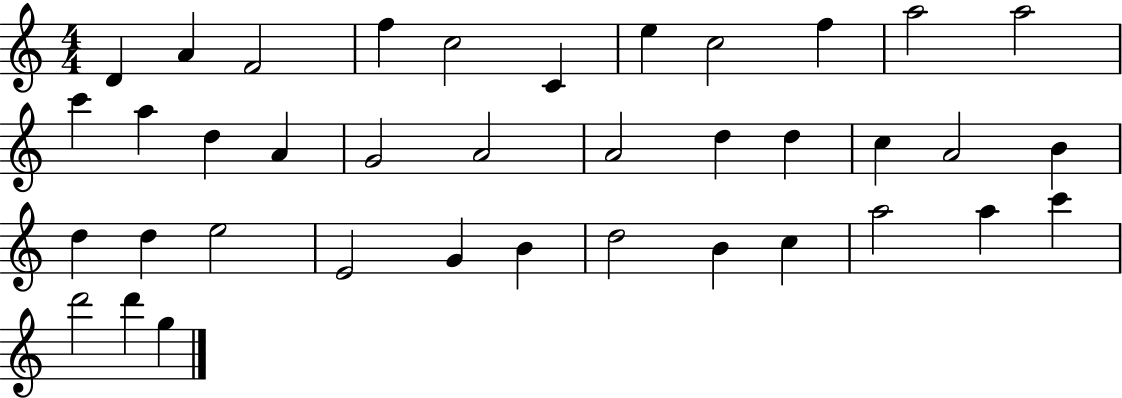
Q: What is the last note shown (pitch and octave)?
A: G5